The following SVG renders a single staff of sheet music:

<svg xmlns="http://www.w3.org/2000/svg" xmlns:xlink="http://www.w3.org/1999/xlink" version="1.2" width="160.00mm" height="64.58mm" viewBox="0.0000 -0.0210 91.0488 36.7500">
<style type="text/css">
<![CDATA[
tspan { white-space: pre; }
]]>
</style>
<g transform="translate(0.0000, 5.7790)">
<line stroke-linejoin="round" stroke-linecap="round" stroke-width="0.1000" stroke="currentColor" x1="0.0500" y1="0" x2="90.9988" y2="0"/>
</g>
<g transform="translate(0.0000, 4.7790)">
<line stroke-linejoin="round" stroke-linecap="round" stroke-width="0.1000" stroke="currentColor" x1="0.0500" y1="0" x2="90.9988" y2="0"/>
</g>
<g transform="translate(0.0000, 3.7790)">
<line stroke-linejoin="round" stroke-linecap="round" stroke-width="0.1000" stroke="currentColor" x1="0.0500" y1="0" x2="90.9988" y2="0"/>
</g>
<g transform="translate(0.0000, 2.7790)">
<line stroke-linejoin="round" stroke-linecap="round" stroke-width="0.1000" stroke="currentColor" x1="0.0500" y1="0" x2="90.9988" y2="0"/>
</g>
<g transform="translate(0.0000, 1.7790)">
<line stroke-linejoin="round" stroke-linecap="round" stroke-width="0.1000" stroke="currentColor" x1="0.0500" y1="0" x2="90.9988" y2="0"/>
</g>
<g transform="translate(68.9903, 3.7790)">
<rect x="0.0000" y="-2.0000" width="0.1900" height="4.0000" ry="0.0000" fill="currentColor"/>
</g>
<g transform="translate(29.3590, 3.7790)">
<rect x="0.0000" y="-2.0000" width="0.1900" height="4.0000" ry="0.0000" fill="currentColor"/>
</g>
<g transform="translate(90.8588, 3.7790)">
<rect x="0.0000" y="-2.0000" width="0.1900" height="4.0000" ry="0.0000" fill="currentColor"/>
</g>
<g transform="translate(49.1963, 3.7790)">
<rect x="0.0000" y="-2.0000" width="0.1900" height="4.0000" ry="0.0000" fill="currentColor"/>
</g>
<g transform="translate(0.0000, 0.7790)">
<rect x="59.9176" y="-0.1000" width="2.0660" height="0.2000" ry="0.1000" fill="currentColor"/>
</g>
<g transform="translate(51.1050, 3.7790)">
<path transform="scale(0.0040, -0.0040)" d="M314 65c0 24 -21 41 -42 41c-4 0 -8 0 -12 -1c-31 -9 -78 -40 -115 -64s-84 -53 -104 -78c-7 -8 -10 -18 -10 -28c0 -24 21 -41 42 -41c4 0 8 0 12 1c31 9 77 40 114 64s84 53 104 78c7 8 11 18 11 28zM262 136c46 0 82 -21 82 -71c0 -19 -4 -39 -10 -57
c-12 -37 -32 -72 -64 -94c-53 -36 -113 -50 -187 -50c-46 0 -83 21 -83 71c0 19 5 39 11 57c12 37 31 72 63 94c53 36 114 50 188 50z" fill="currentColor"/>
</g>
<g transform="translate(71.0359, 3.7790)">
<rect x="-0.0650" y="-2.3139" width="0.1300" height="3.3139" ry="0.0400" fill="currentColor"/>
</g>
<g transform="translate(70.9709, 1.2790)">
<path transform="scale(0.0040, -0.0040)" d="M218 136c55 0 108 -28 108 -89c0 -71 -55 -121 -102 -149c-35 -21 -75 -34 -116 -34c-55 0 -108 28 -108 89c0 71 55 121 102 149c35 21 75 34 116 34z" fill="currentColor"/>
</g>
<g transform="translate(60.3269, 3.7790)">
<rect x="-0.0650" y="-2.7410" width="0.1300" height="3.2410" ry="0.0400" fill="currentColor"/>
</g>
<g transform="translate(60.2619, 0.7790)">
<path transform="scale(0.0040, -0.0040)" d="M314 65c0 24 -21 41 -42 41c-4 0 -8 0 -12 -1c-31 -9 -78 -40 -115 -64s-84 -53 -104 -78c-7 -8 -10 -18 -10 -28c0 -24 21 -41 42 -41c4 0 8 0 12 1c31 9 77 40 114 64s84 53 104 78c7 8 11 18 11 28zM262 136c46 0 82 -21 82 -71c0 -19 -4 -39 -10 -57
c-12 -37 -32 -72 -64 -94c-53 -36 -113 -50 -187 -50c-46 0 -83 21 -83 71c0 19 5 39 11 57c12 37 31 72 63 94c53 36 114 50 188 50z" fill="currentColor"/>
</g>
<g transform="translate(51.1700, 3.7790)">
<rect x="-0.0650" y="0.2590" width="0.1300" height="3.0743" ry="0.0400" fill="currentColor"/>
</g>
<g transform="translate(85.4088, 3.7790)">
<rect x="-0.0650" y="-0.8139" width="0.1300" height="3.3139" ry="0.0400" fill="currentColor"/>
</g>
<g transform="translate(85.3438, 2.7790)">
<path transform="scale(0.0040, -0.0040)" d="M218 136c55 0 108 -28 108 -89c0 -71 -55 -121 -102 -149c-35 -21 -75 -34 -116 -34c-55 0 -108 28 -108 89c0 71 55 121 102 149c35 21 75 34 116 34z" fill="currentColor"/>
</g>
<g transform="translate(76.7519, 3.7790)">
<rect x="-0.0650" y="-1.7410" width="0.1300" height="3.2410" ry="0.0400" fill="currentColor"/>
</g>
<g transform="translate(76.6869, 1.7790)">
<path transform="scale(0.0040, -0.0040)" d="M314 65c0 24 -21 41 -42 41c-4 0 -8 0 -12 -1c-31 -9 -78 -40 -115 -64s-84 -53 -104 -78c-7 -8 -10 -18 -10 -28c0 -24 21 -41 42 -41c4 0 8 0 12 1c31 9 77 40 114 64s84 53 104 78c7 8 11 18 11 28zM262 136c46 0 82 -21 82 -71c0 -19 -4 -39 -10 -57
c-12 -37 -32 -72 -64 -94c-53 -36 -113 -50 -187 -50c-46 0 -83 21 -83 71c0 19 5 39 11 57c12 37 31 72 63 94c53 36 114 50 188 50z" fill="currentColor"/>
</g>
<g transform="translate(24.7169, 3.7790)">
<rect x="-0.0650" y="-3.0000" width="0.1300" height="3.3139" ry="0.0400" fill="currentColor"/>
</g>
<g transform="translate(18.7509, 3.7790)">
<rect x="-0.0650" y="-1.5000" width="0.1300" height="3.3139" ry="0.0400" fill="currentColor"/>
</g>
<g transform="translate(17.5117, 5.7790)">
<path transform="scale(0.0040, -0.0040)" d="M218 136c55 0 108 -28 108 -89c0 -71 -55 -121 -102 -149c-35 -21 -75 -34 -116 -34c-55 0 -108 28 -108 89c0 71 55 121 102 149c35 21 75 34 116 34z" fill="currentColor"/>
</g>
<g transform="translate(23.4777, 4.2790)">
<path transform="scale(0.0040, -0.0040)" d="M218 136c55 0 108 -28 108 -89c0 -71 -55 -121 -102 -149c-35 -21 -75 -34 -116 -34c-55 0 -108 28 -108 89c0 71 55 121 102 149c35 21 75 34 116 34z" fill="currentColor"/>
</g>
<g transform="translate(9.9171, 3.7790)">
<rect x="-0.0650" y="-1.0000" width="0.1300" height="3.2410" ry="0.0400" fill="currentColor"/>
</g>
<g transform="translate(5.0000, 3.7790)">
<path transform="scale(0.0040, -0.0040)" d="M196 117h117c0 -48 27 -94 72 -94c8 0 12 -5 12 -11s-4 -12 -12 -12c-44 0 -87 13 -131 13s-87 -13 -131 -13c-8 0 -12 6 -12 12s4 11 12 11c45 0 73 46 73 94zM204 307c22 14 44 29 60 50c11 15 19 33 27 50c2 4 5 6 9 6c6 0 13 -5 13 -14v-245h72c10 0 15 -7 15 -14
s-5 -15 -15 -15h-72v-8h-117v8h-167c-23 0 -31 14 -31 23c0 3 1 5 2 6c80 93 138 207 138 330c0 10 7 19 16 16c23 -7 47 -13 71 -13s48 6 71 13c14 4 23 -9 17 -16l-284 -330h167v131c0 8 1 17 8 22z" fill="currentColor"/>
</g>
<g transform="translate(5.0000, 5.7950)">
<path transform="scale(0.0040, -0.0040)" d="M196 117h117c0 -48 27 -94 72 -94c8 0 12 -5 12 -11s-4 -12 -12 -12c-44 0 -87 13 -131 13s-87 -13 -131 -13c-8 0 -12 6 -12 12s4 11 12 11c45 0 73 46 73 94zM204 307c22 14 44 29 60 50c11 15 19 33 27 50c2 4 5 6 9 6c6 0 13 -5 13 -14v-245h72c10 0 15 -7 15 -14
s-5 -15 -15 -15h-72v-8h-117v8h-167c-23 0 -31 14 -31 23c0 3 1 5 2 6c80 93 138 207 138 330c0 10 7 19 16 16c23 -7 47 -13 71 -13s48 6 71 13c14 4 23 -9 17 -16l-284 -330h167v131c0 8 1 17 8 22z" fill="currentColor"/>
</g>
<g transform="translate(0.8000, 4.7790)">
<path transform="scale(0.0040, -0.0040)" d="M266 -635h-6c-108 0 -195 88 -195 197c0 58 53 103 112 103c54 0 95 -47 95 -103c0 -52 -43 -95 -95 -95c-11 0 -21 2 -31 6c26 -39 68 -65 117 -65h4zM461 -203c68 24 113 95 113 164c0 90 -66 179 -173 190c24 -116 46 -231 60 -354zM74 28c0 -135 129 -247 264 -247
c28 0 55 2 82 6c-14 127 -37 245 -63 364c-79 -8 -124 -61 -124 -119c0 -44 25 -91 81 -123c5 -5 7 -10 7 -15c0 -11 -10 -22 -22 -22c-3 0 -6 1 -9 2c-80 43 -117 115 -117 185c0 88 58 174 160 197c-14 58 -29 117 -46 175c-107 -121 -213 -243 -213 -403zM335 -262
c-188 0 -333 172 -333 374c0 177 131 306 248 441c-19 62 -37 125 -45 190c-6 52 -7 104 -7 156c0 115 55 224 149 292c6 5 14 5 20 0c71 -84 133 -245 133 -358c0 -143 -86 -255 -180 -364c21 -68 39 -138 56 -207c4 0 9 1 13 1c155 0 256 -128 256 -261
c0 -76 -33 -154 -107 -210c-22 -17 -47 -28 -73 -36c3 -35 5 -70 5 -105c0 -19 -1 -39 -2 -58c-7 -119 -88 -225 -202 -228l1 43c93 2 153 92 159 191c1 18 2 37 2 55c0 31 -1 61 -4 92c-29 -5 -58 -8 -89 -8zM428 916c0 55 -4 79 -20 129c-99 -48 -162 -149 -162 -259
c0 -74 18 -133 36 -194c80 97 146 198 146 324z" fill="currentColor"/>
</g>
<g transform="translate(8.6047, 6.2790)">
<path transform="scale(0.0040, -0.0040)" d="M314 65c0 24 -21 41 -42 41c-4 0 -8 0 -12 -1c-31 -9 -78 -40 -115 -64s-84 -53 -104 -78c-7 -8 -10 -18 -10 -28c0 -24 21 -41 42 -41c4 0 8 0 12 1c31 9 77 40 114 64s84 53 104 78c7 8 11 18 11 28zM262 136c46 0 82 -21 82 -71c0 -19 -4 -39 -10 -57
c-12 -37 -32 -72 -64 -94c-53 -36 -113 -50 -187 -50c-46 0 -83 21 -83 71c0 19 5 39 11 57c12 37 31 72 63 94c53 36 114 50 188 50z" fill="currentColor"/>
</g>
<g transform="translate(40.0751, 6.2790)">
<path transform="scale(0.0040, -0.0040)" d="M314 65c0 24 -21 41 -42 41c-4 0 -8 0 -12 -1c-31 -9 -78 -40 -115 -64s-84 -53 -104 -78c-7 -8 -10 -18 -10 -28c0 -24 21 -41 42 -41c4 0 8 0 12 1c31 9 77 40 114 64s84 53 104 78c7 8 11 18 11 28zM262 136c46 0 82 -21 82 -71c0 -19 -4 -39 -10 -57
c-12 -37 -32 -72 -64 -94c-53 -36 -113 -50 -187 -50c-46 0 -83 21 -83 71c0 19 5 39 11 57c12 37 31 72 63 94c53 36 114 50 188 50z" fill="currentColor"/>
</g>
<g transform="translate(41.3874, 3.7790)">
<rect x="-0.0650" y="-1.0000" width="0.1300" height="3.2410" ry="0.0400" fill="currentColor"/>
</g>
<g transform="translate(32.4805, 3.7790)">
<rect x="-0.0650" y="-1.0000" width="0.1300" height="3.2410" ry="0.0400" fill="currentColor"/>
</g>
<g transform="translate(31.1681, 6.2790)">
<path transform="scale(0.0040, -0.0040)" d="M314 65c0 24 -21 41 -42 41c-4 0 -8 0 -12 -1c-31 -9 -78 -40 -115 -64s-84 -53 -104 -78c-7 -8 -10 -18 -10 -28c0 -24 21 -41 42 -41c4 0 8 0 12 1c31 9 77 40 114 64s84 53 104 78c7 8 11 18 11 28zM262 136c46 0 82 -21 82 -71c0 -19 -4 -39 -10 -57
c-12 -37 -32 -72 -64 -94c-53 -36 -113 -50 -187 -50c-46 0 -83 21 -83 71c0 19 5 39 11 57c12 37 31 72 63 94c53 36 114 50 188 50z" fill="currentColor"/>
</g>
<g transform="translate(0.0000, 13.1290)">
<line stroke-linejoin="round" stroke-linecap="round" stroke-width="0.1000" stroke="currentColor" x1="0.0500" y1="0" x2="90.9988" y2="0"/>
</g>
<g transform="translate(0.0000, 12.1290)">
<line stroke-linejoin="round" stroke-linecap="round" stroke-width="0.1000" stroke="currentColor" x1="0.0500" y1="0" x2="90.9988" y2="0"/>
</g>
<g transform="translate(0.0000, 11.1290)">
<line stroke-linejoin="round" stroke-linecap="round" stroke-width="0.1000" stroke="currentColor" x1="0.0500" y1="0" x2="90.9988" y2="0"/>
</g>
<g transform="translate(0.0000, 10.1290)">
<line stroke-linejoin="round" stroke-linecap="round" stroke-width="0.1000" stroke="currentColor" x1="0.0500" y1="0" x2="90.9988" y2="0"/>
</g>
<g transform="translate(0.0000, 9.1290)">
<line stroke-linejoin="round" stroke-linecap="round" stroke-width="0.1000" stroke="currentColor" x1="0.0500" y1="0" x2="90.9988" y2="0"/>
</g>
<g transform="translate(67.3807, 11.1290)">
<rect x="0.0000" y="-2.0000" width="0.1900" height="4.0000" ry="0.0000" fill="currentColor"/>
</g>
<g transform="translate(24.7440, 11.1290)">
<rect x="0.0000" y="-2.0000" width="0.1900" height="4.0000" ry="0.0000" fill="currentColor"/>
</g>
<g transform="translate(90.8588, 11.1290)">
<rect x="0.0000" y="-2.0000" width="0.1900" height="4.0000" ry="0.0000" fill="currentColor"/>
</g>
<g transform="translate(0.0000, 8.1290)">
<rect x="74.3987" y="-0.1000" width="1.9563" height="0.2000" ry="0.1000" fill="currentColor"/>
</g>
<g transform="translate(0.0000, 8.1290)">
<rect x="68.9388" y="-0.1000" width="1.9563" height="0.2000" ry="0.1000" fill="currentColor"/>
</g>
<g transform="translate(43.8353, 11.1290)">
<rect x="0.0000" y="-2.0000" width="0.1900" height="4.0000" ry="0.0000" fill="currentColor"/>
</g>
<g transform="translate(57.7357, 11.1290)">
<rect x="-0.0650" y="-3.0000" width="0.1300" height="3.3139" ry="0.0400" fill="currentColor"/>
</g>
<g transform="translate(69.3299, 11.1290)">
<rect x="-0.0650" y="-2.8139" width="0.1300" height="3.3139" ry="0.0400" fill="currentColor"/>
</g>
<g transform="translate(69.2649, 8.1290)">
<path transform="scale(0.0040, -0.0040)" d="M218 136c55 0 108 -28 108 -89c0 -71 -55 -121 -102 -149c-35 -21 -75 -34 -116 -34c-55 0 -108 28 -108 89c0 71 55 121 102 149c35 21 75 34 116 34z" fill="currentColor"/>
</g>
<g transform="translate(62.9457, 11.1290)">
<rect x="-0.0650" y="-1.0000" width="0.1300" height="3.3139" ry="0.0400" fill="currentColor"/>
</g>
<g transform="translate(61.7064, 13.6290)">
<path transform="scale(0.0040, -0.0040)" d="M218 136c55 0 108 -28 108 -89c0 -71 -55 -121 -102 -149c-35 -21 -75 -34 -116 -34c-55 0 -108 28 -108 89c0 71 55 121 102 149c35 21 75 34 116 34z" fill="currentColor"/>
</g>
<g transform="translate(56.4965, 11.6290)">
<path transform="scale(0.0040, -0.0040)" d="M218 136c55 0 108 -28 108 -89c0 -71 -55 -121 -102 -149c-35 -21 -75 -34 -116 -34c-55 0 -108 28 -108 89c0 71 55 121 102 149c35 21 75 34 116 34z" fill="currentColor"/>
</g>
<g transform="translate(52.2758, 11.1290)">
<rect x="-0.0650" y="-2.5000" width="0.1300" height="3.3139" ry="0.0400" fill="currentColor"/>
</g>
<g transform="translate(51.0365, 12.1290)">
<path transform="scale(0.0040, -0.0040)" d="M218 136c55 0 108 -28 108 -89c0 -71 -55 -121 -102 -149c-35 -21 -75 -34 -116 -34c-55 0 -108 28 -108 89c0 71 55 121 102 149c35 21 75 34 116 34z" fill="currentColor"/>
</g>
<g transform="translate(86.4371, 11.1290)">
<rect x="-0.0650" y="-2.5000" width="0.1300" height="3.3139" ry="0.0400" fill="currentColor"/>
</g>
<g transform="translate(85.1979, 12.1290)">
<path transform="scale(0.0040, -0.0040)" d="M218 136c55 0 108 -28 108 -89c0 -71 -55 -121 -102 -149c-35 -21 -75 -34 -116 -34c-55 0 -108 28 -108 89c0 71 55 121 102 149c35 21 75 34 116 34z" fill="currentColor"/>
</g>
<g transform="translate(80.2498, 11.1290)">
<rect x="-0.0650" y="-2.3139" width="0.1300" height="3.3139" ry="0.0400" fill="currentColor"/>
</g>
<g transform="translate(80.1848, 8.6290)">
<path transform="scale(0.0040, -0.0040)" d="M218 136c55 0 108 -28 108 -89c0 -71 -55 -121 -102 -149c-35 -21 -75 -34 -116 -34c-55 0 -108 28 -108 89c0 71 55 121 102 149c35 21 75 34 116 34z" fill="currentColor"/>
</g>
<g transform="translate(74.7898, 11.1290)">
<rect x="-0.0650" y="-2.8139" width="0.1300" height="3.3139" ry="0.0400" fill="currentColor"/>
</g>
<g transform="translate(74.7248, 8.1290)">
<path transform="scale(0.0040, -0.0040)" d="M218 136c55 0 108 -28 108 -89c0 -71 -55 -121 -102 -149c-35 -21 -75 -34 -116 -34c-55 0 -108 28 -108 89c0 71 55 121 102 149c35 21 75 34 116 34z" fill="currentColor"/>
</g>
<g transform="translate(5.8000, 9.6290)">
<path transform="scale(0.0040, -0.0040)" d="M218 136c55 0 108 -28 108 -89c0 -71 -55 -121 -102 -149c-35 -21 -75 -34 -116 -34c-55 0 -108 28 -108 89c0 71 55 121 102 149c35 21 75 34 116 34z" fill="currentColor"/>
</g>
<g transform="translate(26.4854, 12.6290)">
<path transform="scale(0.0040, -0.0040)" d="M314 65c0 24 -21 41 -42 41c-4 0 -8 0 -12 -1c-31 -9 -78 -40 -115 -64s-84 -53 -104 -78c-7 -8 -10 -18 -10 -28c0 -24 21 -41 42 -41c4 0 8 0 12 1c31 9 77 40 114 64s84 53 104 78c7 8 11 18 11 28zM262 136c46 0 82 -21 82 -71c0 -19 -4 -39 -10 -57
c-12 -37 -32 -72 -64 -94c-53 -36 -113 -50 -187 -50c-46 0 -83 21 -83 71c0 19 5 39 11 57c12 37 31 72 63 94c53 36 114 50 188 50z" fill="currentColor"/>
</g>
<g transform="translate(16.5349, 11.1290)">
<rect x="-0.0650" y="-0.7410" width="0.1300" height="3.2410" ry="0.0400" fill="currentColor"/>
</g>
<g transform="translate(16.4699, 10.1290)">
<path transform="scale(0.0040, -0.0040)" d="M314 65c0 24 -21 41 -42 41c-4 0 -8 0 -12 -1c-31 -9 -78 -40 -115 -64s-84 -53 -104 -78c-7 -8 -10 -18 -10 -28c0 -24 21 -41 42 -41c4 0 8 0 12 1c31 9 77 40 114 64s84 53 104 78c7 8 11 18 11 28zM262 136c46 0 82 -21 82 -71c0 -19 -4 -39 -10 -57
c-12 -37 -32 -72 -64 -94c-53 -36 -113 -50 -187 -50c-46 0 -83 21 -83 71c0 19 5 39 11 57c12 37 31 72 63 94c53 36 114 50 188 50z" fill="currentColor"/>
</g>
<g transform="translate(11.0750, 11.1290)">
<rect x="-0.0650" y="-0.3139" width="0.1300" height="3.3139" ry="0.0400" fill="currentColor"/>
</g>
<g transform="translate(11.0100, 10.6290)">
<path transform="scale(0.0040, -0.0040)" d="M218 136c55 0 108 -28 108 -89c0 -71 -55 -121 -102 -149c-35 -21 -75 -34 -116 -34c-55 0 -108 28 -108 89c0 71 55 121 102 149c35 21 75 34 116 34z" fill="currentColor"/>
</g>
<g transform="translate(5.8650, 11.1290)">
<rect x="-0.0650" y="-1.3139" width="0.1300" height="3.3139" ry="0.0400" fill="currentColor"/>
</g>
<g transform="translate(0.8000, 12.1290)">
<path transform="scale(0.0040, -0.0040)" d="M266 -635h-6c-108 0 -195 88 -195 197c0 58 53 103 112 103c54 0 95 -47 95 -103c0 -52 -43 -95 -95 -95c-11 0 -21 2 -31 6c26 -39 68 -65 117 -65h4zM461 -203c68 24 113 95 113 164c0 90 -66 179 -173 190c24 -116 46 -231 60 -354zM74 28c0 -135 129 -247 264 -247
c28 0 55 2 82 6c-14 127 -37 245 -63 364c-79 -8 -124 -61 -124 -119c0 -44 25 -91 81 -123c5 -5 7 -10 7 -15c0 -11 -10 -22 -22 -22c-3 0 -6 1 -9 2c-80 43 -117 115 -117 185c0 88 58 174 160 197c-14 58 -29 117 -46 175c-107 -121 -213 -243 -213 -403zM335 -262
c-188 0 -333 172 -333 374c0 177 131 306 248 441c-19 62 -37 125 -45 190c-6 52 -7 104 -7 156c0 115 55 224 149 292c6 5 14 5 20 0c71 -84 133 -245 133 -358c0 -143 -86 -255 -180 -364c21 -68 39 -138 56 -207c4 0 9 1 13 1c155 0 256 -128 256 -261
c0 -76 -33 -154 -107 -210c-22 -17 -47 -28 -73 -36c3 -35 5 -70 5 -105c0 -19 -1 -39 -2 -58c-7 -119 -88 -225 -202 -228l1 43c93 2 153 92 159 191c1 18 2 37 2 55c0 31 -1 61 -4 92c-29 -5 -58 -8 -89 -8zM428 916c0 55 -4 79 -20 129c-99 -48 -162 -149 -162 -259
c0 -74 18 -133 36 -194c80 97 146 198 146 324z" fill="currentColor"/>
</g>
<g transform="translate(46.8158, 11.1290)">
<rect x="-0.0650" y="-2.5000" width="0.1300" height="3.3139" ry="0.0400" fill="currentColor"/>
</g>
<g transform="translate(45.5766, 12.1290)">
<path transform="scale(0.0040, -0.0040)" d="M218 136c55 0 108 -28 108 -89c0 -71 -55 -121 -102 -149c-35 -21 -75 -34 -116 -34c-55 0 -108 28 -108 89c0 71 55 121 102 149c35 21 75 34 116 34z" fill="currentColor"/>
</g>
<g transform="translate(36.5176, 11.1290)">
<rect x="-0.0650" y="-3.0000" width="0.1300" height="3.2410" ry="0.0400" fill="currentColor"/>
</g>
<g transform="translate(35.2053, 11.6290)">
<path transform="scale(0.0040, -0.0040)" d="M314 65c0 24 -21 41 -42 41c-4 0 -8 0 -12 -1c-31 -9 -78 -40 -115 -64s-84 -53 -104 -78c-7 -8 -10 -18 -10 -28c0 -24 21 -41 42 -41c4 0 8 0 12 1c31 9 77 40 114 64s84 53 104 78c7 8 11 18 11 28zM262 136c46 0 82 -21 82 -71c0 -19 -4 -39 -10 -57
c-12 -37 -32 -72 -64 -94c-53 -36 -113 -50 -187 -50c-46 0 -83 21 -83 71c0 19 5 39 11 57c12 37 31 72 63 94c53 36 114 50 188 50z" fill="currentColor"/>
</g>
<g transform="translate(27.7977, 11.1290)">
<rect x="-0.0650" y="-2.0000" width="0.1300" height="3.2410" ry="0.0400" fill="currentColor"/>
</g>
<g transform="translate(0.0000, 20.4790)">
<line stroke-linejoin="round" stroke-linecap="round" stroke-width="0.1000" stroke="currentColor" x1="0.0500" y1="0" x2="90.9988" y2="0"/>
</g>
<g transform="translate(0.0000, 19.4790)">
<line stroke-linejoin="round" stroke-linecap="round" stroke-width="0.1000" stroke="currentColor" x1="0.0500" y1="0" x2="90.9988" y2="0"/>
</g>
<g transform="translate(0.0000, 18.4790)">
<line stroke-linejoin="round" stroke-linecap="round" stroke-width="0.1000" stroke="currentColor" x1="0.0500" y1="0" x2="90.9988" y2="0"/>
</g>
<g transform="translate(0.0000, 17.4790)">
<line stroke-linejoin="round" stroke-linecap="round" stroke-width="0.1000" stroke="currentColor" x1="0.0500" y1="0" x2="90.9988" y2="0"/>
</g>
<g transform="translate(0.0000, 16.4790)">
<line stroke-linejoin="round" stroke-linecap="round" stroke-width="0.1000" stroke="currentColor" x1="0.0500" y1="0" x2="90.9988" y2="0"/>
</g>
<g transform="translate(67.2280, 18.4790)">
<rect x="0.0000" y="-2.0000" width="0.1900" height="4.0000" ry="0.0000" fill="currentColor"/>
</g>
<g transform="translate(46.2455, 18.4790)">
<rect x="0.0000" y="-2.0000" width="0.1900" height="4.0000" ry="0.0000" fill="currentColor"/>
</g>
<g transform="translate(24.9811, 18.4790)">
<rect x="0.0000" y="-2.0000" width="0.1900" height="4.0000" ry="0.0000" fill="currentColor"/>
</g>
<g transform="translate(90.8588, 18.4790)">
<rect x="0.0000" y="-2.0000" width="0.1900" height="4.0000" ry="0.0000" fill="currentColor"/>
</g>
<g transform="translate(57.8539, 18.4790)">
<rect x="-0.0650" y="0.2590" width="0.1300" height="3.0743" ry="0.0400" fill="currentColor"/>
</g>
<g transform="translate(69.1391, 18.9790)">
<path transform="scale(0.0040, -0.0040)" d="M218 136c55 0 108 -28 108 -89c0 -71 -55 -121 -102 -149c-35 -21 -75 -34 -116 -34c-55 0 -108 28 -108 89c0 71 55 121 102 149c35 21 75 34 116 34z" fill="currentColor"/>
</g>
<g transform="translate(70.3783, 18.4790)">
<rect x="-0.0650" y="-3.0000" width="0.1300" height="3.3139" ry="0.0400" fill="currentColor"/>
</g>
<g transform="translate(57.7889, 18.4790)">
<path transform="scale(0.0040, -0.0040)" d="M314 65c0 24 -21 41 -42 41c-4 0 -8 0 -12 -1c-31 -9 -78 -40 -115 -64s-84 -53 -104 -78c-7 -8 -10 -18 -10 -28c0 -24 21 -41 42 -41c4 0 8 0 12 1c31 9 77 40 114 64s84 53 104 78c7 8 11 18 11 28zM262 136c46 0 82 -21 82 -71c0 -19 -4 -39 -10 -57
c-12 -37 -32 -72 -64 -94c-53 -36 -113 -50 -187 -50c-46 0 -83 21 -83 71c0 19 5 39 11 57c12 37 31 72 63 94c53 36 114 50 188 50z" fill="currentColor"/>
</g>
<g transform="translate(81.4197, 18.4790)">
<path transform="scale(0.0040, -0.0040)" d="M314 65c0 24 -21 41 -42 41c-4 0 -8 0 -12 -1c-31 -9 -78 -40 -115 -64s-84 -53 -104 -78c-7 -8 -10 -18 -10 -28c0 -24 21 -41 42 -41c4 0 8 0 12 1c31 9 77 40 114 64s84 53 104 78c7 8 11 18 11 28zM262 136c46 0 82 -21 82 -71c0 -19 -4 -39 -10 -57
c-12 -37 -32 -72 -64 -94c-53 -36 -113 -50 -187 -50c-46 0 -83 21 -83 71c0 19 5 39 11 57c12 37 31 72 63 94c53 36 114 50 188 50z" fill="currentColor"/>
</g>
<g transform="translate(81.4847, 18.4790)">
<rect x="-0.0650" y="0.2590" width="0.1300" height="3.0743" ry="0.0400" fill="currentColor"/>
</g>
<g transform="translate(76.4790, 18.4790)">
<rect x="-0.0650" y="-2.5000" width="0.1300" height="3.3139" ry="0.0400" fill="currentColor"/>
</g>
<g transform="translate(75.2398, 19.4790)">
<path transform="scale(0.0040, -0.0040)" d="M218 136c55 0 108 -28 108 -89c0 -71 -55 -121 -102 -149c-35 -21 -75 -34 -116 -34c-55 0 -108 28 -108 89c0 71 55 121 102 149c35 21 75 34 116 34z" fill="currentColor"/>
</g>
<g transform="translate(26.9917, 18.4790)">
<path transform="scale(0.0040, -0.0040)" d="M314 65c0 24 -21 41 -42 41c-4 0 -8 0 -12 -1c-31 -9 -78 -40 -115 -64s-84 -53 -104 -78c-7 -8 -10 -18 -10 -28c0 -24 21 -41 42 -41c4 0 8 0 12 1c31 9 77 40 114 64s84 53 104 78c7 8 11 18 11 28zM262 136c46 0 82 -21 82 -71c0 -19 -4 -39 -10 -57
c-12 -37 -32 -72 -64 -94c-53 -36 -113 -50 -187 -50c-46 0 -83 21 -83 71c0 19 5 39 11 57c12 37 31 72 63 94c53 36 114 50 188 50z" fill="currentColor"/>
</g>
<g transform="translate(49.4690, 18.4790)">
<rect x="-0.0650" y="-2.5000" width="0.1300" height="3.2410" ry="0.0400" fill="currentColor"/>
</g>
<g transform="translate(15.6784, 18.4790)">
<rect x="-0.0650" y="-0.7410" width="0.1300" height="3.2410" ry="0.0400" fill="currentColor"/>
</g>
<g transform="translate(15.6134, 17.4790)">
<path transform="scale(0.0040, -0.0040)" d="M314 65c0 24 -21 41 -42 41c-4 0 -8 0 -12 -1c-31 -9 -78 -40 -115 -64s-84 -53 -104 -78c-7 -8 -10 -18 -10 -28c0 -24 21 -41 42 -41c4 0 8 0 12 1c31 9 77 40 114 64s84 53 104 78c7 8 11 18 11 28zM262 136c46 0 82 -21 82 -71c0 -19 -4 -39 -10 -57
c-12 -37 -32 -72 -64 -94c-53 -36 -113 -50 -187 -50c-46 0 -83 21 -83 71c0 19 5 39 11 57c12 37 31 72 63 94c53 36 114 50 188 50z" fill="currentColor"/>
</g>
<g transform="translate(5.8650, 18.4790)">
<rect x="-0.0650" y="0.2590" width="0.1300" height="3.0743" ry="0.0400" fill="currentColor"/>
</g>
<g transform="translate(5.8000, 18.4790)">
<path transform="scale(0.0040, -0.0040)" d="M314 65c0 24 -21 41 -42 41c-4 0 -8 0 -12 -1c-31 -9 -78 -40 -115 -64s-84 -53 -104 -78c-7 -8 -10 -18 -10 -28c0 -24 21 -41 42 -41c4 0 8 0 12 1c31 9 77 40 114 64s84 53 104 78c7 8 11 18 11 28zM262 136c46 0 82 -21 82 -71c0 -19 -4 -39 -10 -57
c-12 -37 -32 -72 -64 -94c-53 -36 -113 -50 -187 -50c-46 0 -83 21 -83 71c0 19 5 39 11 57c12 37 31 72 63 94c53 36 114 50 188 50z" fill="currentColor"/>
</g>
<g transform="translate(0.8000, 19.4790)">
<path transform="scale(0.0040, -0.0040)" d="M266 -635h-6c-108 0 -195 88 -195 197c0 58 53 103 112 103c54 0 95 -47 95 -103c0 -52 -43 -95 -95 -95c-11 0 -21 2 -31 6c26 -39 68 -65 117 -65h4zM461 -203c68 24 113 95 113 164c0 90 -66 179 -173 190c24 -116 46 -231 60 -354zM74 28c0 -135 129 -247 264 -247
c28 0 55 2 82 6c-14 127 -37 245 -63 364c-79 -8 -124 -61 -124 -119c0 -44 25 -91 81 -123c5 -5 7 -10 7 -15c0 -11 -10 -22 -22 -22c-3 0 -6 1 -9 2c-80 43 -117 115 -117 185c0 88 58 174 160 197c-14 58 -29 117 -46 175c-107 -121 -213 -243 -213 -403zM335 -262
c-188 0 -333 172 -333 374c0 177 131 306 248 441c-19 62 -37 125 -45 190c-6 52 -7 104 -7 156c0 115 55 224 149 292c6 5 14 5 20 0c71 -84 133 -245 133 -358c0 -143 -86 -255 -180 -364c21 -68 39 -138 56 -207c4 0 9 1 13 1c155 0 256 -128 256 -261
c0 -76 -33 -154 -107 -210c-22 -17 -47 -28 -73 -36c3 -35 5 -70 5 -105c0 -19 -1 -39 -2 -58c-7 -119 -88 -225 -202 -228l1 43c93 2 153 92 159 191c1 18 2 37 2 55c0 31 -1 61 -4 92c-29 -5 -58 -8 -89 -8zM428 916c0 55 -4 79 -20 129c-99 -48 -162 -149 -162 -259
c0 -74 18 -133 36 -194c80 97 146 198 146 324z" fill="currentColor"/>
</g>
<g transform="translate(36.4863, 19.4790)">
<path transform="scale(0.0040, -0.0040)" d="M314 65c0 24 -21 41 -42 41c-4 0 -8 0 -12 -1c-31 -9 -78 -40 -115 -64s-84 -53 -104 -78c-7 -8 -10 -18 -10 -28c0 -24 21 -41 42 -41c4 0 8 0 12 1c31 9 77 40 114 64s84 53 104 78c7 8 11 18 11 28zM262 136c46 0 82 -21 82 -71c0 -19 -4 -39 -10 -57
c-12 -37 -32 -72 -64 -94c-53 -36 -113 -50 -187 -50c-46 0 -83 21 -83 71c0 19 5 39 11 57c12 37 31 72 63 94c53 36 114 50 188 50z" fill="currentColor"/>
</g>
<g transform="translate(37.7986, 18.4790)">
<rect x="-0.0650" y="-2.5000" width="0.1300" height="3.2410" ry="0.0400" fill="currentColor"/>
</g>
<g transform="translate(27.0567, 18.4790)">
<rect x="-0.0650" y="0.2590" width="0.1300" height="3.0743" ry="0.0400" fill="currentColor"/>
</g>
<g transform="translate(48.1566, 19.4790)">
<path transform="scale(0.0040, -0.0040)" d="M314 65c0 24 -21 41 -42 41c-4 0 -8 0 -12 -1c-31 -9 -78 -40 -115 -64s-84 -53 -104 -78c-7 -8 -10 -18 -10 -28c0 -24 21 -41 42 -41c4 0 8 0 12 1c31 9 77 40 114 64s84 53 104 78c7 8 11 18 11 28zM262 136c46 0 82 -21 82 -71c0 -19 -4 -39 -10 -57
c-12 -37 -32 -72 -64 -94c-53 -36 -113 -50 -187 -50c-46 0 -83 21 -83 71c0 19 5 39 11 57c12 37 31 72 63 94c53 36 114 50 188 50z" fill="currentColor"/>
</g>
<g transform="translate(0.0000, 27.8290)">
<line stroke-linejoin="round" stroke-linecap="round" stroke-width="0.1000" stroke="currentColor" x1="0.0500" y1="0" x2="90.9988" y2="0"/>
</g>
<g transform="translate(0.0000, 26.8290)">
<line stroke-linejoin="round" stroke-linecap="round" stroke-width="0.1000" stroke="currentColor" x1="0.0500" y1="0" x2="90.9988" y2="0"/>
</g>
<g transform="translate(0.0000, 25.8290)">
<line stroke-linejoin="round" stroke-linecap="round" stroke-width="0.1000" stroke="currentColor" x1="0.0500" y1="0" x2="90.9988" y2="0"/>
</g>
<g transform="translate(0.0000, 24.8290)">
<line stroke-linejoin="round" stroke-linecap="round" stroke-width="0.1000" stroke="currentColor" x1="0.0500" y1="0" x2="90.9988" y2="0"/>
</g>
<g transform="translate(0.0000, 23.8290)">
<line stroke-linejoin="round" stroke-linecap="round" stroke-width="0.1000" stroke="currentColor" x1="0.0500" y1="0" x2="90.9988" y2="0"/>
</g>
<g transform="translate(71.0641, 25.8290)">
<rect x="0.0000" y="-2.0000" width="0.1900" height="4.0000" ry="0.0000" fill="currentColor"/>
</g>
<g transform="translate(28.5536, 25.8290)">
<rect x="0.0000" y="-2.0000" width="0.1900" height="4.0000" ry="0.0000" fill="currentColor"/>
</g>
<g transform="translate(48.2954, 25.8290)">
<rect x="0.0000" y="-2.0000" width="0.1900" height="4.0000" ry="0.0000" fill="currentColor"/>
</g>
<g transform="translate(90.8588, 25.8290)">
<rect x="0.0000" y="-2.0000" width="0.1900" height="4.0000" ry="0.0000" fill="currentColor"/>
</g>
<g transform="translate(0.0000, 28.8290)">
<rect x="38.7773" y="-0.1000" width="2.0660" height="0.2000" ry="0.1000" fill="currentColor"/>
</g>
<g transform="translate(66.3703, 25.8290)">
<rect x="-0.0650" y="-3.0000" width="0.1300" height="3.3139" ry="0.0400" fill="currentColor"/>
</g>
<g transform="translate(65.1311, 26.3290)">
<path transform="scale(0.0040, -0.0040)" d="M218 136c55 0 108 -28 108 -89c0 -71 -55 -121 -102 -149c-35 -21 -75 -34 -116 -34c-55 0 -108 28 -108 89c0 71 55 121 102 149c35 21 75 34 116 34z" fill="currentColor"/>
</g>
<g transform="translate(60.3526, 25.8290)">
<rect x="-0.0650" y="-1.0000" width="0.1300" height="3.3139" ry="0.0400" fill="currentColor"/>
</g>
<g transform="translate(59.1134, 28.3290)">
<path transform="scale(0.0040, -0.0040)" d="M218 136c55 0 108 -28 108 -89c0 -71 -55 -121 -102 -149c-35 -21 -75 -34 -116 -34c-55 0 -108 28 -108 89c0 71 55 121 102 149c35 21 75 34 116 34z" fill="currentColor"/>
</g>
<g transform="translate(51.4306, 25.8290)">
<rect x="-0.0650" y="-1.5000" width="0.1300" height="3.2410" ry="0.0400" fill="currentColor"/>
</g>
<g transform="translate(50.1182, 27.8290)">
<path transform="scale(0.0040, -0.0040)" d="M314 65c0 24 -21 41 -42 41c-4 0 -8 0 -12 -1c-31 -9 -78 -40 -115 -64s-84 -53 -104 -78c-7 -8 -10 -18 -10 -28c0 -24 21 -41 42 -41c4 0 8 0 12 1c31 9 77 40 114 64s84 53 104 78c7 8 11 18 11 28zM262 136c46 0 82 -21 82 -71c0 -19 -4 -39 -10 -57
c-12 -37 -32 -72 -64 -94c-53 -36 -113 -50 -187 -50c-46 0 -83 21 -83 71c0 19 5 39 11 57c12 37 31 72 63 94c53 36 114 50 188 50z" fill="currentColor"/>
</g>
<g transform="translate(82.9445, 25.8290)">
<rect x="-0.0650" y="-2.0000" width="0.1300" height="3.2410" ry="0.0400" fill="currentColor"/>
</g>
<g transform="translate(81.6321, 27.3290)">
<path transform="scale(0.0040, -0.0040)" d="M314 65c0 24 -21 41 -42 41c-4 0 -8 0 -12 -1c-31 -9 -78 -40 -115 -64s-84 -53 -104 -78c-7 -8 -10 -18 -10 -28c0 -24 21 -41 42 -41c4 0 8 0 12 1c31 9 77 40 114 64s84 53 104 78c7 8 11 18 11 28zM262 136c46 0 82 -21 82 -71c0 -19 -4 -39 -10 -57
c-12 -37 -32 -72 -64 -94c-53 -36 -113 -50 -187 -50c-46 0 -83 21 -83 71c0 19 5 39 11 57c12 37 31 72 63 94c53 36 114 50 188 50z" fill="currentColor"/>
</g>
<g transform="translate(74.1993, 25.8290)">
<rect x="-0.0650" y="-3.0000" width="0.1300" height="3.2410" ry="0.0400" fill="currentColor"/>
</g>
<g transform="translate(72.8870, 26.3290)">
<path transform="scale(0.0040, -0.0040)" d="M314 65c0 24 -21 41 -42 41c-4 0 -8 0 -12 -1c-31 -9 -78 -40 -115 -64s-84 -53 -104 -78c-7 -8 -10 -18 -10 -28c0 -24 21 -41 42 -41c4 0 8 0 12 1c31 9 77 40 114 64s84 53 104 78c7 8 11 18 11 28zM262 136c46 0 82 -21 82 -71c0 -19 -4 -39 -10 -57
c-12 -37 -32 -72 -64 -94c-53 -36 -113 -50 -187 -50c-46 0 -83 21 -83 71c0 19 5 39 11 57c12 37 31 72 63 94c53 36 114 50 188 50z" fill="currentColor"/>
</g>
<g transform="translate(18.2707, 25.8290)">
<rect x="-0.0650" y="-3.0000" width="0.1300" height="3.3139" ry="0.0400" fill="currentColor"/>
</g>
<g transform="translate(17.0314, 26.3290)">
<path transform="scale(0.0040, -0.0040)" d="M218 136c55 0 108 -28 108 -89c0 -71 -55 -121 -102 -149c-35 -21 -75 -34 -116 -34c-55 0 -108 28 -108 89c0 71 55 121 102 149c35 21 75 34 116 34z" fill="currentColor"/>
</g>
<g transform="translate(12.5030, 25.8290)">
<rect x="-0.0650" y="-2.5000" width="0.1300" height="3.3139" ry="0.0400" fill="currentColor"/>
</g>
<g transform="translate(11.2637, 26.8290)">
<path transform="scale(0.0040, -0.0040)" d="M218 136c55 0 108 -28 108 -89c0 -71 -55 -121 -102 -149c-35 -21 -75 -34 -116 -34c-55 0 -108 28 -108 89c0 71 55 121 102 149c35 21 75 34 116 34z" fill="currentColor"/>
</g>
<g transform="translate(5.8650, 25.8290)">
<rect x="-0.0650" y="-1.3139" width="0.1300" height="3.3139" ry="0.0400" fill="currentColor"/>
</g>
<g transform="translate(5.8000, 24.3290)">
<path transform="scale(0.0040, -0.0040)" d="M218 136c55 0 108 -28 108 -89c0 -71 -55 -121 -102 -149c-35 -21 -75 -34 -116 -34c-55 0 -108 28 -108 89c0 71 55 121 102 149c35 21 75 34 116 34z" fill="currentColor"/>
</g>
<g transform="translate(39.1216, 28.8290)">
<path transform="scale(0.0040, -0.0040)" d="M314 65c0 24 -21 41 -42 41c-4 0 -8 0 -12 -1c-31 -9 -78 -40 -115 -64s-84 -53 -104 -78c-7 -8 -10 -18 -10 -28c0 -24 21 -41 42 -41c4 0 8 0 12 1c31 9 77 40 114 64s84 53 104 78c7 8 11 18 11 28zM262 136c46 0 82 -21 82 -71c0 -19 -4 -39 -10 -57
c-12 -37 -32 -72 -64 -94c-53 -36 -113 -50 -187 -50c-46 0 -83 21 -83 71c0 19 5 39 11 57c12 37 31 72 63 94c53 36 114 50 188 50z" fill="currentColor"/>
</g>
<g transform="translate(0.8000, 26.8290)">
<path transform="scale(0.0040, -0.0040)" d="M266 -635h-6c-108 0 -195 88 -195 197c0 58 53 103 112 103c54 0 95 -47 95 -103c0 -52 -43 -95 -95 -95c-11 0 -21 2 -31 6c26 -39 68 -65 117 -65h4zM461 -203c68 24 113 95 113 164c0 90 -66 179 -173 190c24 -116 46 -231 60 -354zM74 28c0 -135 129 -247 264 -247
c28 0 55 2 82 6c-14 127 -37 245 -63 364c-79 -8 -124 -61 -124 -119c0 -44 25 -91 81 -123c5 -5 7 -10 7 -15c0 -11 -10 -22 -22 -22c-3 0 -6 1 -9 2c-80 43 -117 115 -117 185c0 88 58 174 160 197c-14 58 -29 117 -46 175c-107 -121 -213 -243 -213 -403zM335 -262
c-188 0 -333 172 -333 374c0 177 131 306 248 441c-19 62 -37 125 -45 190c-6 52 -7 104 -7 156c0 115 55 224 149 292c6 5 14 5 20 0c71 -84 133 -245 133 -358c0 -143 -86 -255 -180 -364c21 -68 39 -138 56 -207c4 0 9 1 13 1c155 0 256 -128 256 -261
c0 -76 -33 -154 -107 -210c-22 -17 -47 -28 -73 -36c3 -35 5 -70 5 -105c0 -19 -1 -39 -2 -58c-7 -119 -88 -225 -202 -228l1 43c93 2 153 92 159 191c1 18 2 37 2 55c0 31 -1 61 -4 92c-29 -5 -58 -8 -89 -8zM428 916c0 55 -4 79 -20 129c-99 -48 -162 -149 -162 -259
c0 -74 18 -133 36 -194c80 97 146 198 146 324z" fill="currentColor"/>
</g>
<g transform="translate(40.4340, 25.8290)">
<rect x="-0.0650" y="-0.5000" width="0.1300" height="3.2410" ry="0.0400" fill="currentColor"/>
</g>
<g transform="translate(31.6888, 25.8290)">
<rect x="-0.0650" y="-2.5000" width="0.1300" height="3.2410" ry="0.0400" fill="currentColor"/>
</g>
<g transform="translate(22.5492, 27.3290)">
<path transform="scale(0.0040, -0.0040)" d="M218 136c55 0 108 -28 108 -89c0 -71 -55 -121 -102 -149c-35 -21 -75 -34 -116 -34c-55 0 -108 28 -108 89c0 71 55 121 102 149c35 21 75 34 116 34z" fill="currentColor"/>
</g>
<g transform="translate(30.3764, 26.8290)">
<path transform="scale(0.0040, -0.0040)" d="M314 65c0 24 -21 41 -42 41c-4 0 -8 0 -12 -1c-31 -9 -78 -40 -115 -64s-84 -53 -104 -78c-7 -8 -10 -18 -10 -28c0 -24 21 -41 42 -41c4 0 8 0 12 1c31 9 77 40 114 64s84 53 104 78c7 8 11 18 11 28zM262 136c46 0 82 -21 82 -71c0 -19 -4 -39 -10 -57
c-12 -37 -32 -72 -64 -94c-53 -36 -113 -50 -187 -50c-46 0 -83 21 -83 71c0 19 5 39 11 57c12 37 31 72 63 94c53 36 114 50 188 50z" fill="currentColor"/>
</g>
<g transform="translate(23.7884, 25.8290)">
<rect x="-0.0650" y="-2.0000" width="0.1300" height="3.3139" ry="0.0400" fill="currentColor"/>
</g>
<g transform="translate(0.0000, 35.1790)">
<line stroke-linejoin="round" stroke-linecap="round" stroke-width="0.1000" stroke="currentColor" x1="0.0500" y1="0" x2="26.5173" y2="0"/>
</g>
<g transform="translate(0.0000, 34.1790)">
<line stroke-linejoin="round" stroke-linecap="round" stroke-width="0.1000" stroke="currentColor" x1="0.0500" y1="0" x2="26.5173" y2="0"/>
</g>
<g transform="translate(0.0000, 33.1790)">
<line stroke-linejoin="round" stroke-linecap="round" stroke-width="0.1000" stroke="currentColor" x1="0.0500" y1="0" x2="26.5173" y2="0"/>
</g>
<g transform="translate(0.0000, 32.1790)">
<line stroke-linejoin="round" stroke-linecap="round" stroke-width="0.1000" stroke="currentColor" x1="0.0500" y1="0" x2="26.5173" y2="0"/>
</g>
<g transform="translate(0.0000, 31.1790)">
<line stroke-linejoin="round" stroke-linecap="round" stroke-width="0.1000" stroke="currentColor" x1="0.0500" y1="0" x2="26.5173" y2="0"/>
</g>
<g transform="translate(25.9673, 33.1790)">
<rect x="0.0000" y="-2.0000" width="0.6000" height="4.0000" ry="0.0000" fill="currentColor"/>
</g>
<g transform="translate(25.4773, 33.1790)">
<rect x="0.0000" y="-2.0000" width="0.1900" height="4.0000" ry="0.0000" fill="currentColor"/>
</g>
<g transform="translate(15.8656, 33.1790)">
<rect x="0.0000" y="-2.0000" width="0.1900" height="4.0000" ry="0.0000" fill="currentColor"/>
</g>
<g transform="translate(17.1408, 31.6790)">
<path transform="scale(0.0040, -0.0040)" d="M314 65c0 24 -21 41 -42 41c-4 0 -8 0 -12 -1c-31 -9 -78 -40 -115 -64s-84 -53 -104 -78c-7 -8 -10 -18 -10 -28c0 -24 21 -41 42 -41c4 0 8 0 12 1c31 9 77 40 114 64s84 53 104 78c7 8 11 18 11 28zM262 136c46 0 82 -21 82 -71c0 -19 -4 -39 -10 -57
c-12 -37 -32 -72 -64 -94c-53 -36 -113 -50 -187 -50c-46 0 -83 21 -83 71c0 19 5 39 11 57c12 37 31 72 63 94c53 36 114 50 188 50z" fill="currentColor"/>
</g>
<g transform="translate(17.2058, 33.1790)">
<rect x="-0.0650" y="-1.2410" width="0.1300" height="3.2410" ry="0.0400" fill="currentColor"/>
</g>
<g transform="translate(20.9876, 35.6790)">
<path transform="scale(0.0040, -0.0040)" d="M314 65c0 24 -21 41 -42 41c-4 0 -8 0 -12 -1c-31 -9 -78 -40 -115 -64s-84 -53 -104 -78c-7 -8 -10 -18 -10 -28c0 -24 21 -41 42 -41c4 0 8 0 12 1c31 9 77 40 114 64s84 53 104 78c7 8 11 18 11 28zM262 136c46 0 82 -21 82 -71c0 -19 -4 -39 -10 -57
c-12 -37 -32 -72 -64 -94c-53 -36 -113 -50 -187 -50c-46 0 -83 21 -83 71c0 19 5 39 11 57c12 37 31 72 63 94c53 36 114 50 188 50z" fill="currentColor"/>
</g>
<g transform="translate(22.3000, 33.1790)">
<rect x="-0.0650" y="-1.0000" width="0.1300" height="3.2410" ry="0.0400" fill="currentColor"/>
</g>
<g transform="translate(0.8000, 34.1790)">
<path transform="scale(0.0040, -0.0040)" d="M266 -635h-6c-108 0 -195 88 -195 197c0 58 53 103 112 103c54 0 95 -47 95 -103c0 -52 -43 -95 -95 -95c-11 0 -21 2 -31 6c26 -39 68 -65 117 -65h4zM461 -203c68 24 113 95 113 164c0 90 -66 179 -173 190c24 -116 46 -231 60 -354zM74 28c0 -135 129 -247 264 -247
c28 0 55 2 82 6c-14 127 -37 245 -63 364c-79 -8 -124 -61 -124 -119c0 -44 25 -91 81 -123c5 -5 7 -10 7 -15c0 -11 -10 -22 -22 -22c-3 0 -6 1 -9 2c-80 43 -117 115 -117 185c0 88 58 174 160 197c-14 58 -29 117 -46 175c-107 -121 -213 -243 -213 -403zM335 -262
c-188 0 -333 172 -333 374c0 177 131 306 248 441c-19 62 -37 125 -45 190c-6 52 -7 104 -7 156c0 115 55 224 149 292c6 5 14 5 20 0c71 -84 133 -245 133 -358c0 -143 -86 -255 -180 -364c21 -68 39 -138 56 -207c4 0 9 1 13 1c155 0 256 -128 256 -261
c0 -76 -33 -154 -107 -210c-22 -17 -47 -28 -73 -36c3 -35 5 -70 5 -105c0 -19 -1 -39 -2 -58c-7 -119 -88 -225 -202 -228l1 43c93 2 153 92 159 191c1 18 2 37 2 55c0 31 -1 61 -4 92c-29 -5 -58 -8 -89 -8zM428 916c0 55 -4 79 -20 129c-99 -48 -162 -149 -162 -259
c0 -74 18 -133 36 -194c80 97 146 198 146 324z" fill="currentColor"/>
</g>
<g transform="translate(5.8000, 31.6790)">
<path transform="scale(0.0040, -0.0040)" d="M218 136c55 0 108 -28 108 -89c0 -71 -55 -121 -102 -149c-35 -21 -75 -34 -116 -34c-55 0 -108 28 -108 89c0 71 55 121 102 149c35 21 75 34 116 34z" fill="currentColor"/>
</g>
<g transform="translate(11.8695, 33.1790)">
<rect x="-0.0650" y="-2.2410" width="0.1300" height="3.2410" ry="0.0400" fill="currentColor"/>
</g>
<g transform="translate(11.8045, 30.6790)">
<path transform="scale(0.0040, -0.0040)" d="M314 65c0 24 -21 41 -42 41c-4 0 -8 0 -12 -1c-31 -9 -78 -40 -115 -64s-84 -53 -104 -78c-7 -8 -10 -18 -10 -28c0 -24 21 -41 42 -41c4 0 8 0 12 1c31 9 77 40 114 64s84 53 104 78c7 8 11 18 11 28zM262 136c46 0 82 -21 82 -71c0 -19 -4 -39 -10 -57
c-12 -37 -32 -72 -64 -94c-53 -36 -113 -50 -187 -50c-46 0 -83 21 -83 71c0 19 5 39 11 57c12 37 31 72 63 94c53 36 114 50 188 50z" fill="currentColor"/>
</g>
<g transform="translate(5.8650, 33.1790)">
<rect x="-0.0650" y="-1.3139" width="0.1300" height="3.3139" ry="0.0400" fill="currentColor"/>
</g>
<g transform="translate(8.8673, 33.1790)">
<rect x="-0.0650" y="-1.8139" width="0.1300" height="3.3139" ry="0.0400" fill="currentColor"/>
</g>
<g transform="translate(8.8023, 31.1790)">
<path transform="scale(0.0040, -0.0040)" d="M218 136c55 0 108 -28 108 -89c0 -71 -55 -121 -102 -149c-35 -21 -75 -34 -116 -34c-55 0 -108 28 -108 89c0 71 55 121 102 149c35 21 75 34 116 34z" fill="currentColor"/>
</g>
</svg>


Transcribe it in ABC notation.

X:1
T:
M:4/4
L:1/8
K:C
D4 E2 A2 | D4 D4 | B4 a4 | g2 f4 d2 |
e2 c2 d4 | F4 A4 | G2 G2 A2 D2 | a2 a2 g2 G2 |
B4 d4 | B4 G4 | G4 B4 | A2 G2 B4 |
e2 G2 A2 F2 | G4 C4 | E4 D2 A2 | A4 F4 |
e2 f2 g4 | e4 D4 |]